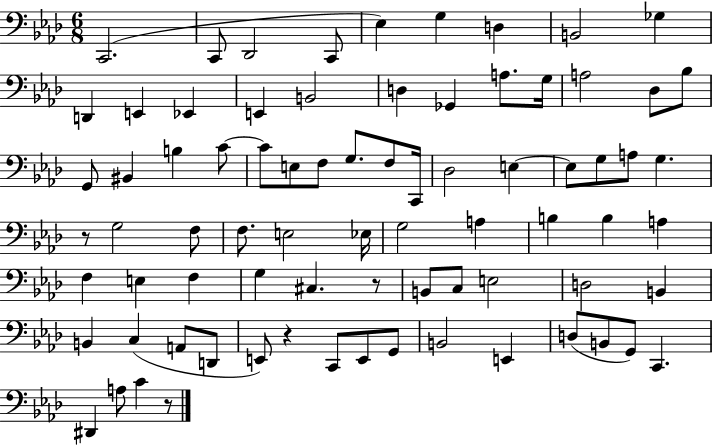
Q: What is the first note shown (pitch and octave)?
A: C2